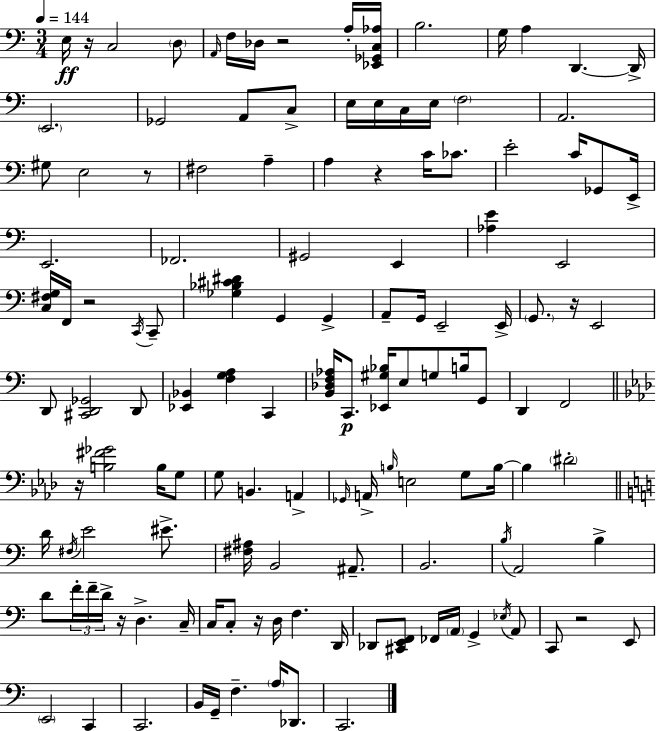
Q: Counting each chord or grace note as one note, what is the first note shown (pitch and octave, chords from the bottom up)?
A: E3